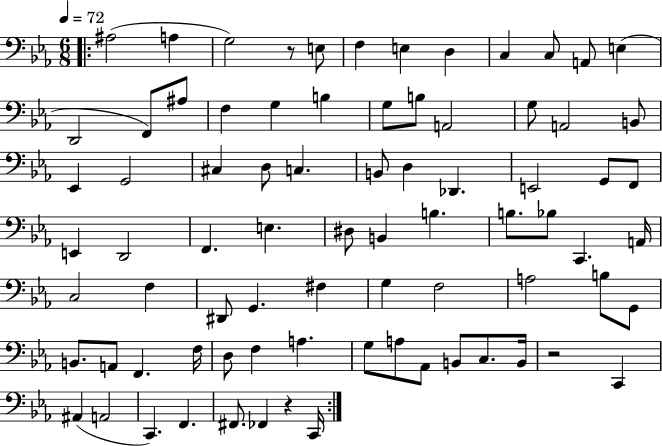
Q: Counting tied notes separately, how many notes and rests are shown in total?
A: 79